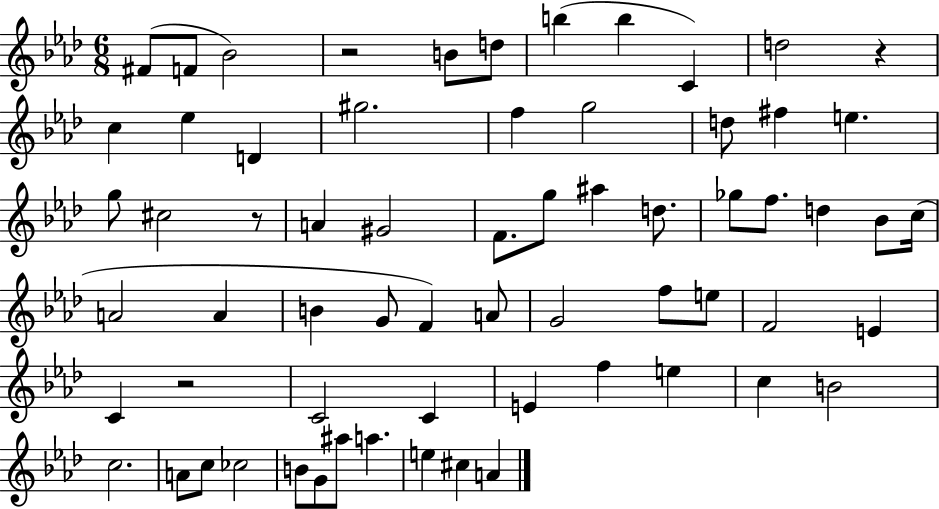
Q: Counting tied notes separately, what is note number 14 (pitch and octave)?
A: F5